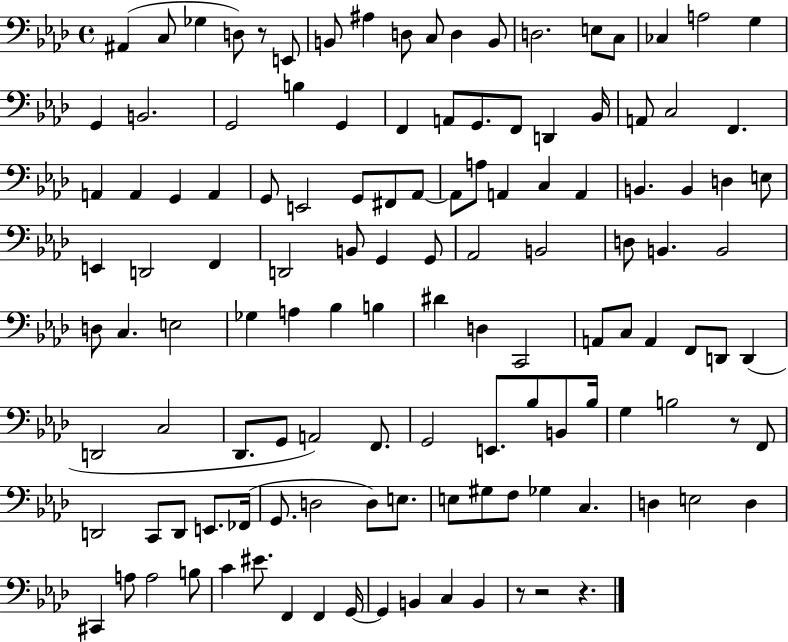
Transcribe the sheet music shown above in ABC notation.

X:1
T:
M:C
L:1/8
K:Ab clef=bass
(^A,,2 C, _G,2 =D,) z =E,, | =B,, ^A,2 =D, C, =D,2 =B,, | =D,6 =E, C, | _C,2 =A,4 G,2 |
G,,2 =B,,6 | G,,4 =B,2 G,,2 | F,,2 =A,, G,,3/2 F,, =D,,2 B,,/2 | =A,, C,4 F,,3 |
=A,,2 =A,,2 G,,2 =A,,2 | G,, =E,,4 G,, ^F,, A,,- | A,, =A, =A,,2 C,2 =A,,2 | =B,,3 =B,,2 =D,2 =E, |
=E,,2 =D,,4 F,,2 | =D,,4 =B,, G,,2 G,, | A,,4 =B,,4 | =D, =B,,3 =B,,4 |
=D, C,3 =E,4 | _G,2 =A,2 B,2 =B,2 | ^D2 =D,2 C,,4 | =A,, C, =A,,2 F,, =D,, (=D,,2 |
=D,,4 C,4 | D,,3/2 G,, =A,,4) F,,3/2 | G,,4 =E,,3/2 B, =B,, _B,/2 | G,2 =B,4 z F,, |
=D,,4 C,, =D,, =E,,3/2 (_F,,/2 | G,,3/2 =D,4 =D,) =E,3/2 | =E, ^G, F, _G,2 C,3 | =D,2 =E,4 =D,2 |
^C,,2 =A, =A,4 =B, | C2 ^E3/2 F,,2 F,,2 G,,/2- | G,,2 =B,,2 C,2 =B,,2 | z z4 z3 |]